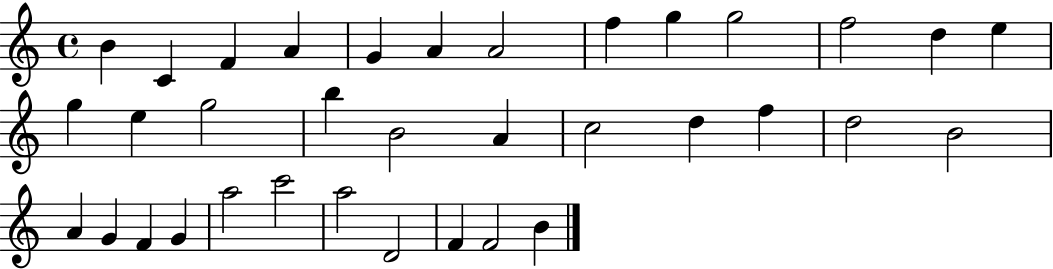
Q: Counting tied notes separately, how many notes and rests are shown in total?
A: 35